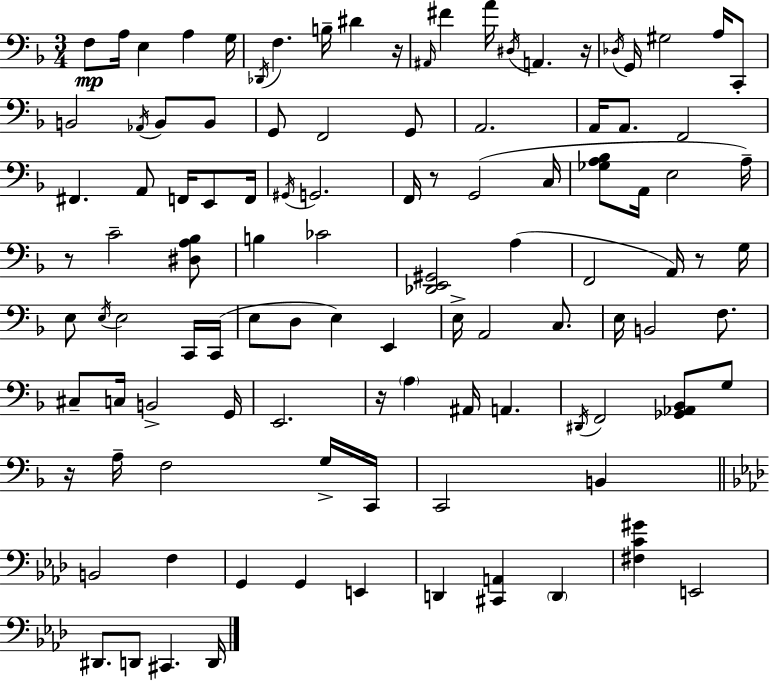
F3/e A3/s E3/q A3/q G3/s {Db2/s} F3/q. B3/s D#4/q R/s {A#2/s} F#4/q A4/s {D#3/s} A2/q. R/s {Db3/s} G2/s G#3/h A3/s C2/e B2/h {Ab2/s} B2/e B2/e G2/e F2/h G2/e A2/h. A2/s A2/e. F2/h F#2/q. A2/e F2/s E2/e F2/s {G#2/s} G2/h. F2/s R/e G2/h C3/s [Gb3,A3,Bb3]/e A2/s E3/h A3/s R/e C4/h [D#3,A3,Bb3]/e B3/q Cb4/h [Db2,E2,G#2]/h A3/q F2/h A2/s R/e G3/s E3/e {E3/s} E3/h C2/s C2/s E3/e D3/e E3/q E2/q E3/s A2/h C3/e. E3/s B2/h F3/e. C#3/e C3/s B2/h G2/s E2/h. R/s A3/q A#2/s A2/q. {D#2/s} F2/h [Gb2,Ab2,Bb2]/e G3/e R/s A3/s F3/h G3/s C2/s C2/h B2/q B2/h F3/q G2/q G2/q E2/q D2/q [C#2,A2]/q D2/q [F#3,C4,G#4]/q E2/h D#2/e. D2/e C#2/q. D2/s